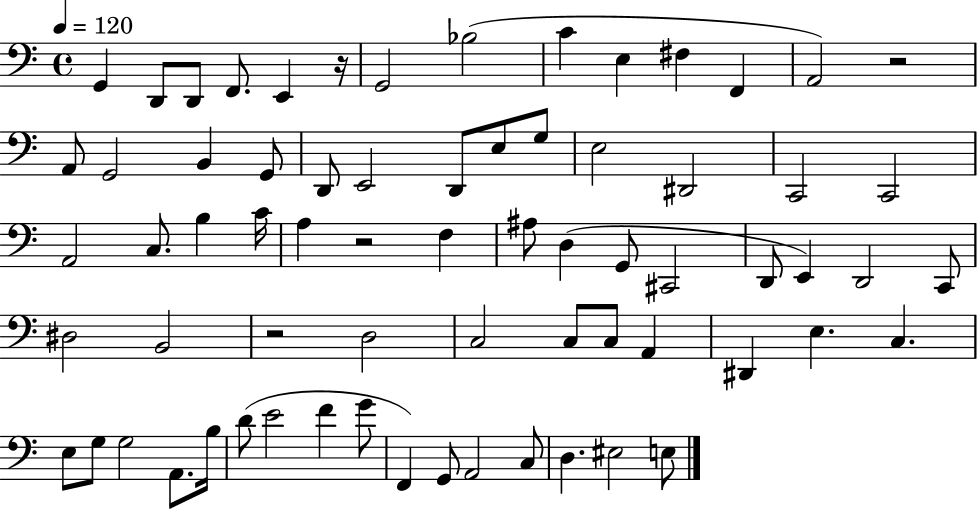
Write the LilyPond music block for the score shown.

{
  \clef bass
  \time 4/4
  \defaultTimeSignature
  \key c \major
  \tempo 4 = 120
  g,4 d,8 d,8 f,8. e,4 r16 | g,2 bes2( | c'4 e4 fis4 f,4 | a,2) r2 | \break a,8 g,2 b,4 g,8 | d,8 e,2 d,8 e8 g8 | e2 dis,2 | c,2 c,2 | \break a,2 c8. b4 c'16 | a4 r2 f4 | ais8 d4( g,8 cis,2 | d,8 e,4) d,2 c,8 | \break dis2 b,2 | r2 d2 | c2 c8 c8 a,4 | dis,4 e4. c4. | \break e8 g8 g2 a,8. b16 | d'8( e'2 f'4 g'8 | f,4) g,8 a,2 c8 | d4. eis2 e8 | \break \bar "|."
}